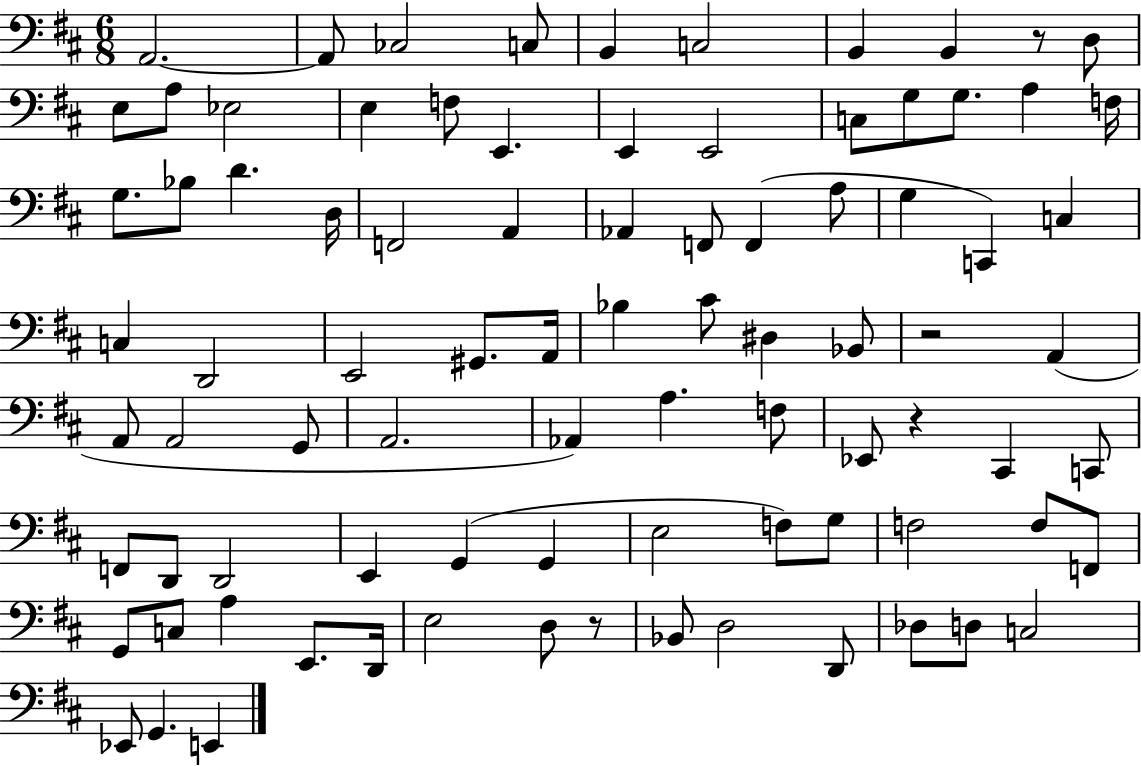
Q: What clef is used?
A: bass